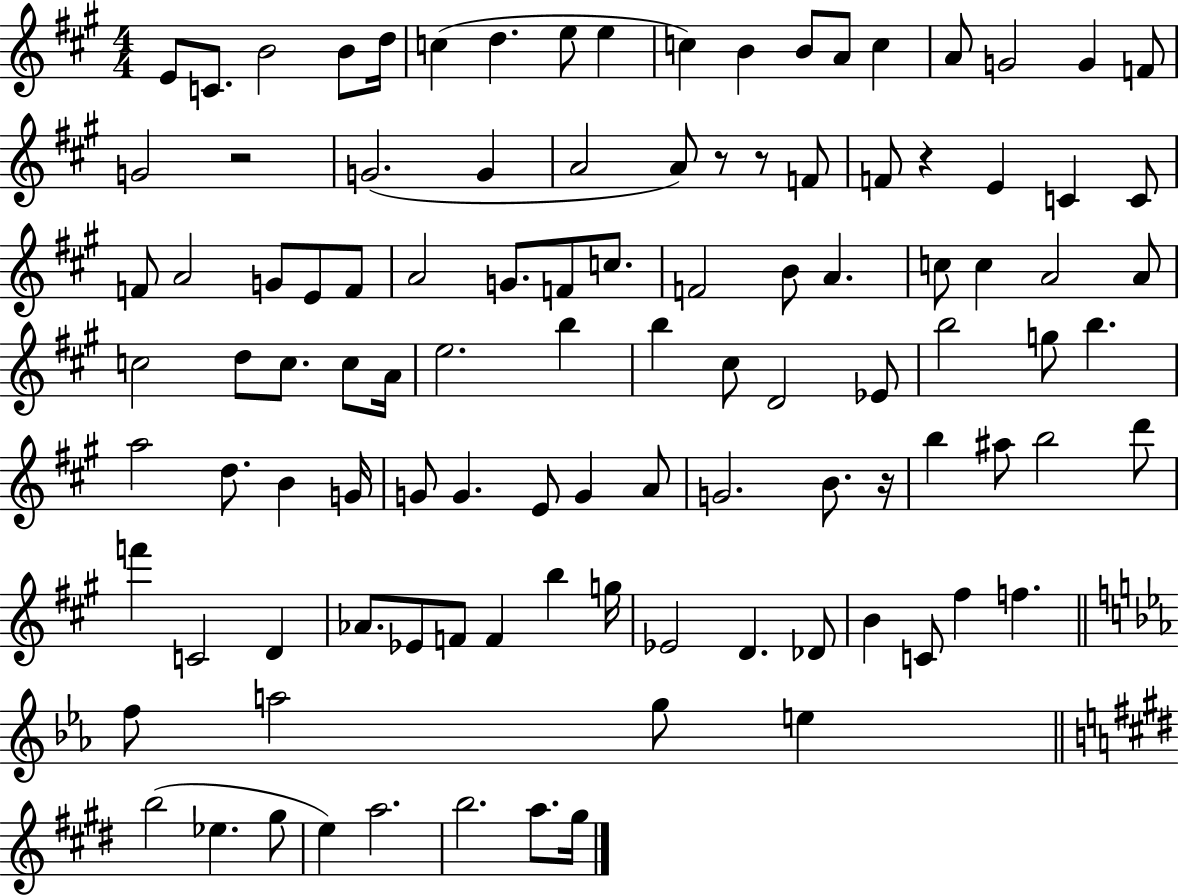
E4/e C4/e. B4/h B4/e D5/s C5/q D5/q. E5/e E5/q C5/q B4/q B4/e A4/e C5/q A4/e G4/h G4/q F4/e G4/h R/h G4/h. G4/q A4/h A4/e R/e R/e F4/e F4/e R/q E4/q C4/q C4/e F4/e A4/h G4/e E4/e F4/e A4/h G4/e. F4/e C5/e. F4/h B4/e A4/q. C5/e C5/q A4/h A4/e C5/h D5/e C5/e. C5/e A4/s E5/h. B5/q B5/q C#5/e D4/h Eb4/e B5/h G5/e B5/q. A5/h D5/e. B4/q G4/s G4/e G4/q. E4/e G4/q A4/e G4/h. B4/e. R/s B5/q A#5/e B5/h D6/e F6/q C4/h D4/q Ab4/e. Eb4/e F4/e F4/q B5/q G5/s Eb4/h D4/q. Db4/e B4/q C4/e F#5/q F5/q. F5/e A5/h G5/e E5/q B5/h Eb5/q. G#5/e E5/q A5/h. B5/h. A5/e. G#5/s